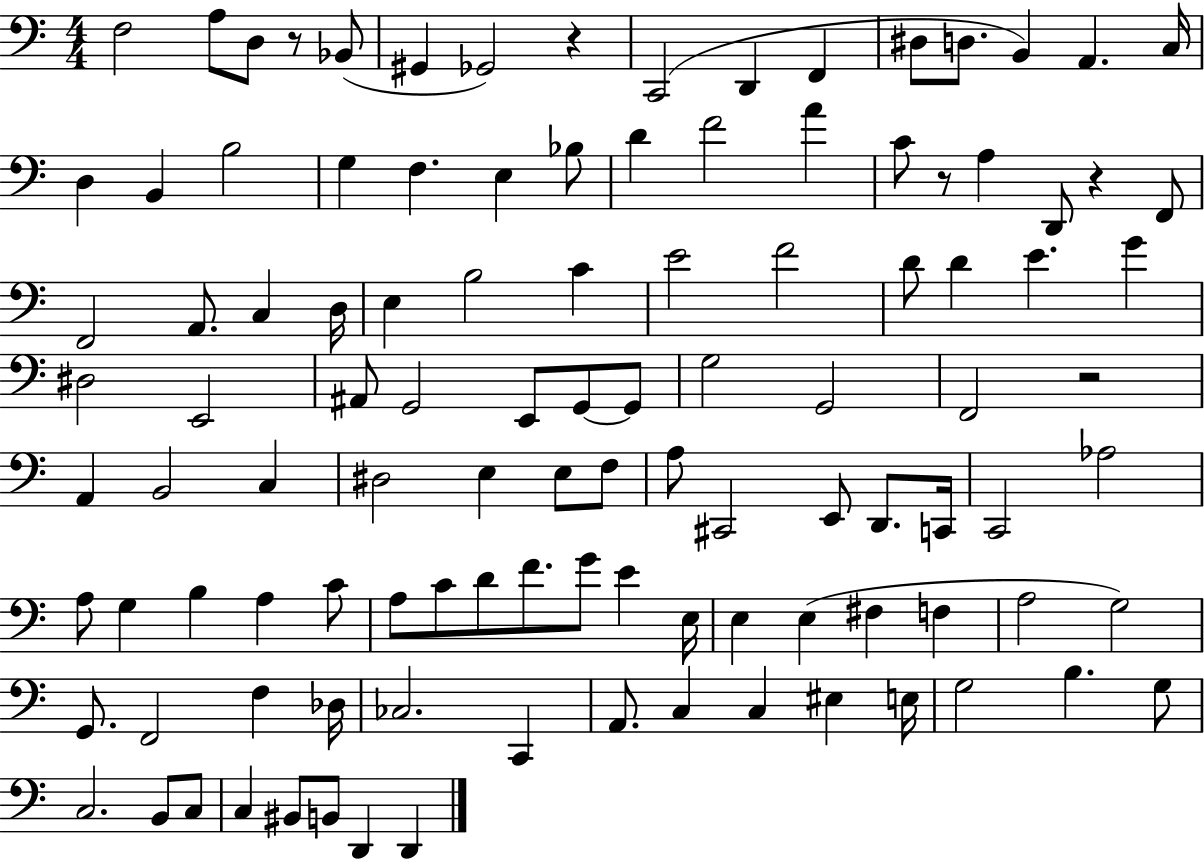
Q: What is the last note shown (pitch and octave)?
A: D2